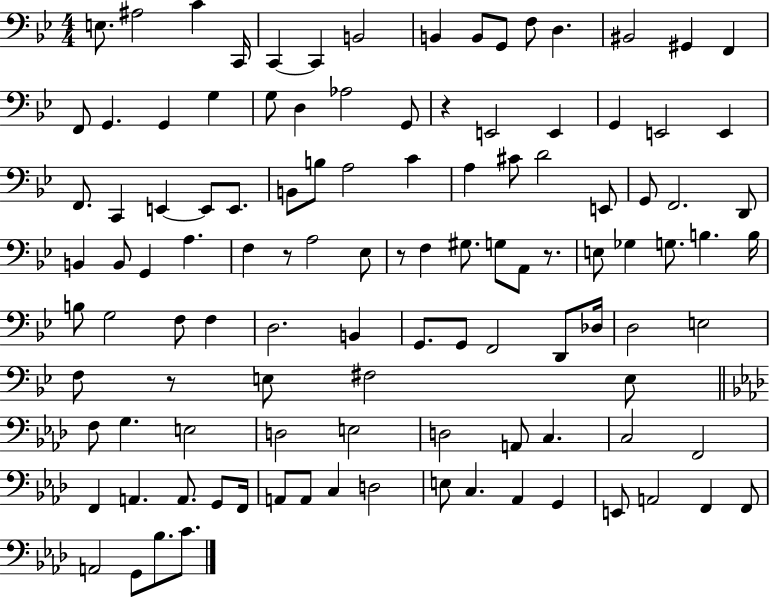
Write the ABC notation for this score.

X:1
T:
M:4/4
L:1/8
K:Bb clef=bass
=E,3/2 ^A,4 C2 C,,/2 | C,,2- C,,2 =B,,4 | =B,,2 =B,, G,, F, D,3 | ^B,,4 ^G,,2 F,,2 |
F,, G,,3 G,,2 G,2 | G, D,2 _A,4 G,, | z2 =E,,4 =E,,2 | G,,2 =E,,4 =E,,2 |
F,,3/2 C,,2 =E,,2- =E,, =E,,3/2 | =B,, =B, A,4 C2 | A,2 ^C D4 =E,, | G,, F,,6 D,, |
=B,,2 =B,, G,,2 A,3 | F,2 z A,4 E, | z F,2 ^G,3/2 =G, A,, z3/2 | =E, _G,2 =G,3/2 =B,3 =B,/2 |
=B, G,4 F, F,2 | D,6 =B,,2 | G,,3/2 G,, F,,4 D,, _D,/2 | D,4 =E,4 |
F, z =E, ^F,4 =E, ||
K:Fm clef=bass
F, G,3 =E,4 | =D,4 =E,4 | =D,4 =A,, C,3 | C,4 F,,4 |
F,,2 =A,,3 =A,,3/2 G,, F,,/2 | =A,, =A,, C,2 =D,4 | =E, C,3 A,,2 G,,2 | =E,, =A,,4 F,,2 F,, |
=A,,4 G,, B,3/2 C3/2 |]